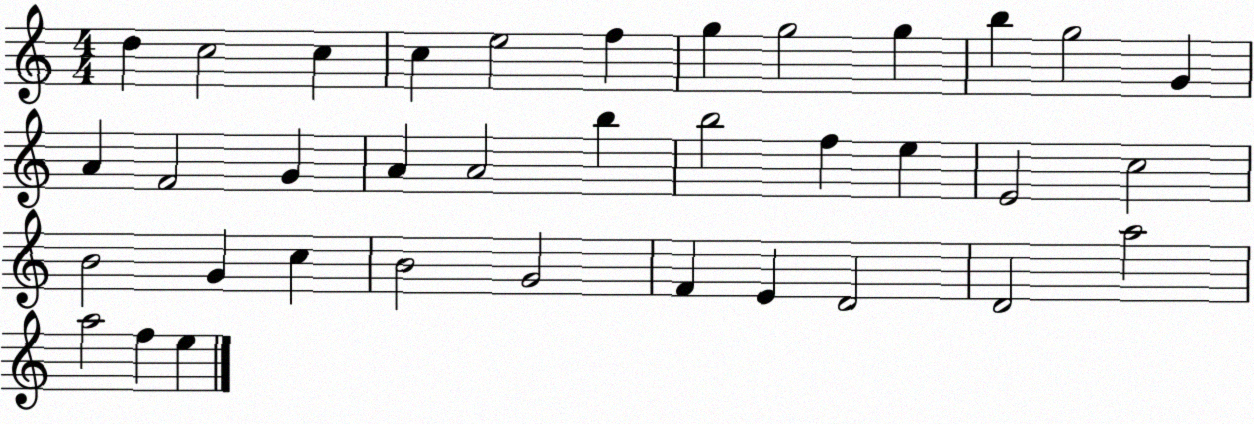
X:1
T:
M:4/4
L:1/8
K:C
d2 c4 c2 | c2 e4 f2 | g2 g4 g2 | b2 g4 G2 |
A2 F4 G2 | A2 A4 b2 | b4 f2 e2 | E4 c4 |
B4 G2 c2 | B4 G4 | F2 E2 D4 | D4 a4 |
a4 f2 e2 |]